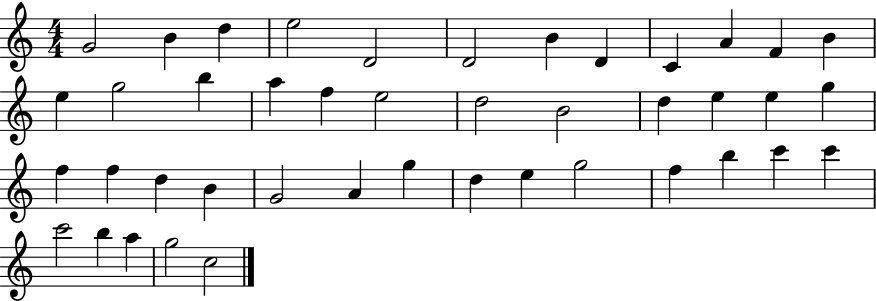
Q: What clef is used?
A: treble